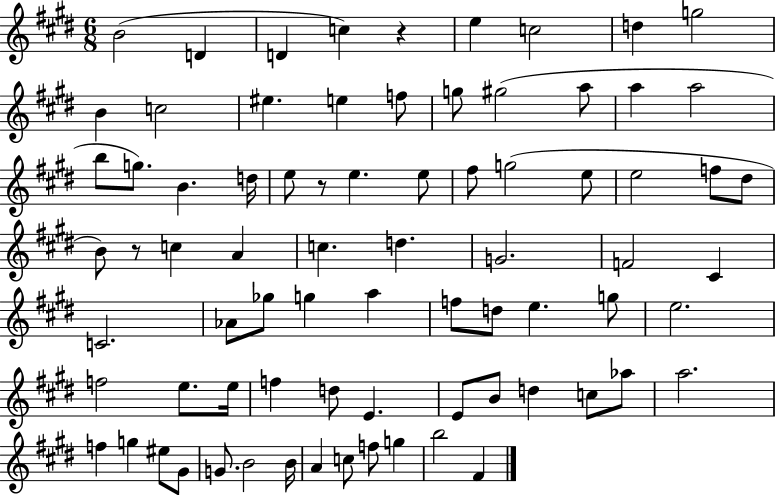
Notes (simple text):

B4/h D4/q D4/q C5/q R/q E5/q C5/h D5/q G5/h B4/q C5/h E#5/q. E5/q F5/e G5/e G#5/h A5/e A5/q A5/h B5/e G5/e. B4/q. D5/s E5/e R/e E5/q. E5/e F#5/e G5/h E5/e E5/h F5/e D#5/e B4/e R/e C5/q A4/q C5/q. D5/q. G4/h. F4/h C#4/q C4/h. Ab4/e Gb5/e G5/q A5/q F5/e D5/e E5/q. G5/e E5/h. F5/h E5/e. E5/s F5/q D5/e E4/q. E4/e B4/e D5/q C5/e Ab5/e A5/h. F5/q G5/q E#5/e G#4/e G4/e. B4/h B4/s A4/q C5/e F5/e G5/q B5/h F#4/q